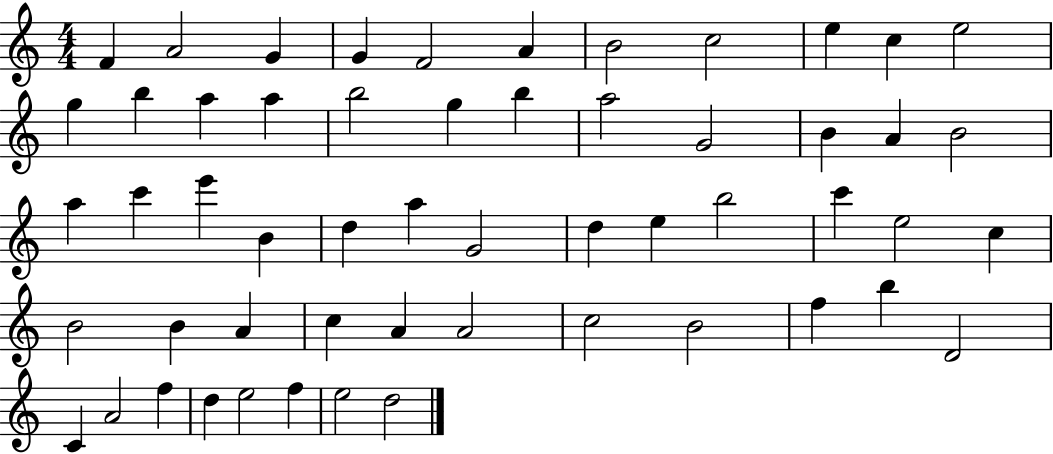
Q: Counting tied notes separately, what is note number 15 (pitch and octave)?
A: A5